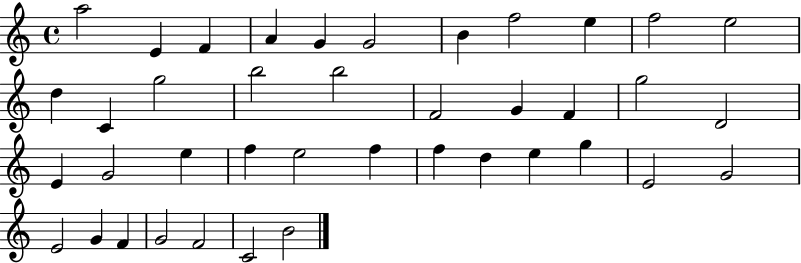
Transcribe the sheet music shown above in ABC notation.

X:1
T:
M:C
L:1/8
K:C
a4 E2 F2 | A2 G2 G4 | B2 f4 e2 | f4 e4 |
d2 C2 g4 | b4 b4 | F4 G2 F2 | g4 D4 |
E2 G4 e2 | f2 e4 f2 | f2 d2 e2 g2 | E4 G4 |
E4 G2 F2 | G4 F4 | C4 B4 |]